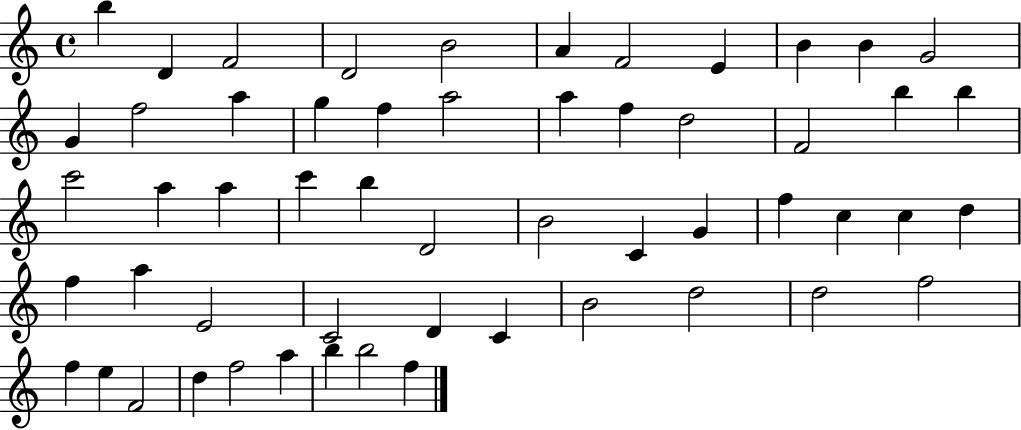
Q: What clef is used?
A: treble